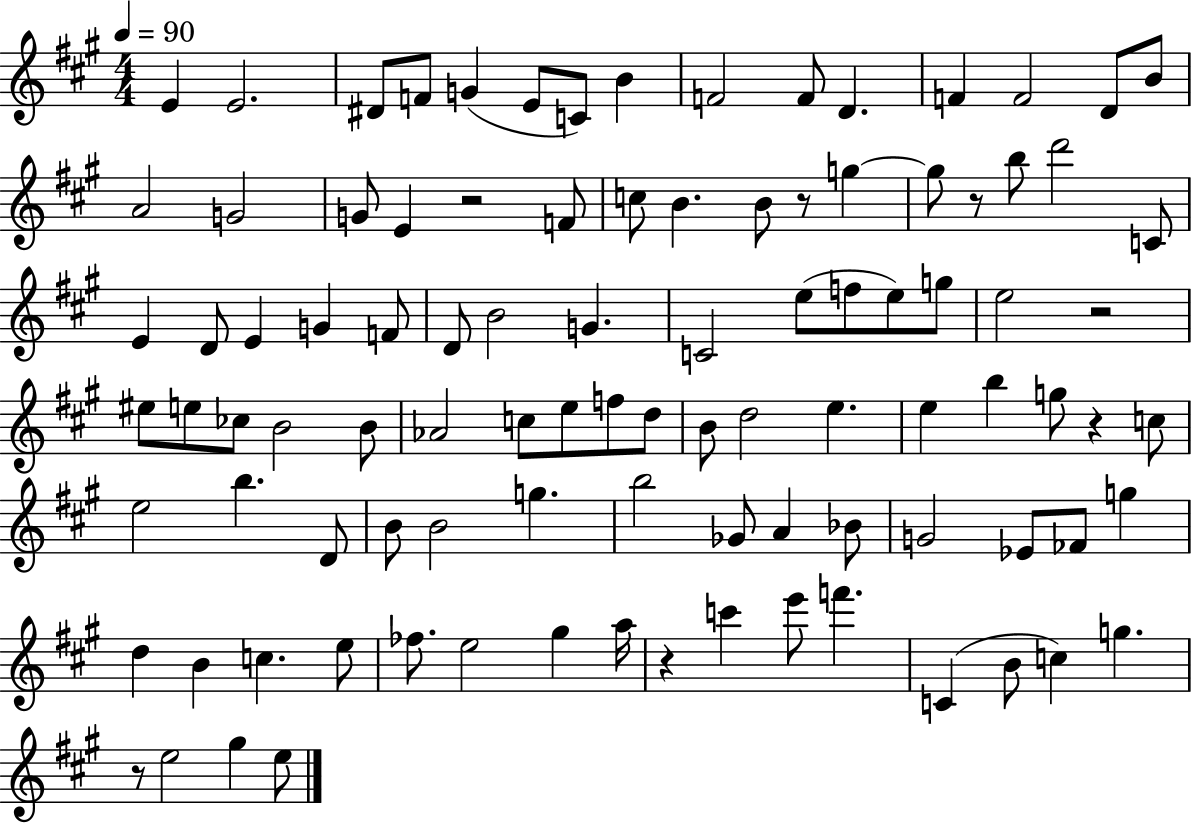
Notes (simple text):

E4/q E4/h. D#4/e F4/e G4/q E4/e C4/e B4/q F4/h F4/e D4/q. F4/q F4/h D4/e B4/e A4/h G4/h G4/e E4/q R/h F4/e C5/e B4/q. B4/e R/e G5/q G5/e R/e B5/e D6/h C4/e E4/q D4/e E4/q G4/q F4/e D4/e B4/h G4/q. C4/h E5/e F5/e E5/e G5/e E5/h R/h E#5/e E5/e Cb5/e B4/h B4/e Ab4/h C5/e E5/e F5/e D5/e B4/e D5/h E5/q. E5/q B5/q G5/e R/q C5/e E5/h B5/q. D4/e B4/e B4/h G5/q. B5/h Gb4/e A4/q Bb4/e G4/h Eb4/e Fb4/e G5/q D5/q B4/q C5/q. E5/e Fb5/e. E5/h G#5/q A5/s R/q C6/q E6/e F6/q. C4/q B4/e C5/q G5/q. R/e E5/h G#5/q E5/e